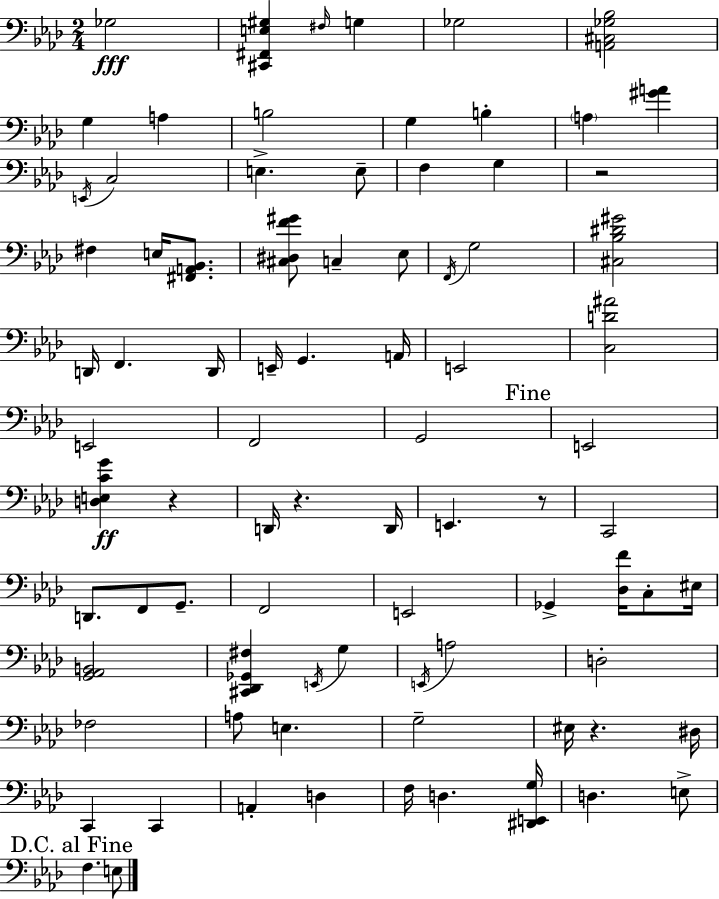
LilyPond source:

{
  \clef bass
  \numericTimeSignature
  \time 2/4
  \key aes \major
  ges2\fff | <cis, fis, e gis>4 \grace { fis16 } g4 | ges2 | <a, cis ges bes>2 | \break g4 a4 | b2 | g4 b4-. | \parenthesize a4 <gis' a'>4 | \break \acciaccatura { e,16 } c2 | e4.-> e8-- | f4 g4 | r2 | \break fis4 e16 <fis, a, bes,>8. | <cis dis f' gis'>8 c4-- ees8 | \acciaccatura { f,16 } g2 | <cis bes dis' gis'>2 | \break d,16 f,4. d,16 | e,16-- g,4. a,16 | e,2 | <c d' ais'>2 | \break e,2 | f,2 | g,2 | \once \override Score.RehearsalMark.break-visibility = #begin-of-line-invisible \once \override Score.RehearsalMark.self-alignment-X = #RIGHT \mark "Fine" e,2 | \break <d e c' g'>4\ff r4 | d,16 r4. d,16 | e,4. r8 | c,2 | \break d,8. f,8 g,8.-- | f,2 | e,2 | ges,4-> <des f'>16 c8-. eis16 | \break <g, aes, b,>2 | <cis, des, ges, fis>4 \acciaccatura { e,16 } g4 | \acciaccatura { e,16 } a2 | d2-. | \break fes2 | a8 e4. | g2-- | eis16 r4. dis16 | \break c,4 c,4 | a,4-. d4 | f16 d4. <dis, e, g>16 | d4. e8-> | \break f4. e8 | \once \override Score.RehearsalMark.break-visibility = #begin-of-line-invisible \once \override Score.RehearsalMark.self-alignment-X = #RIGHT \mark "D.C. al Fine" \bar "|."
}